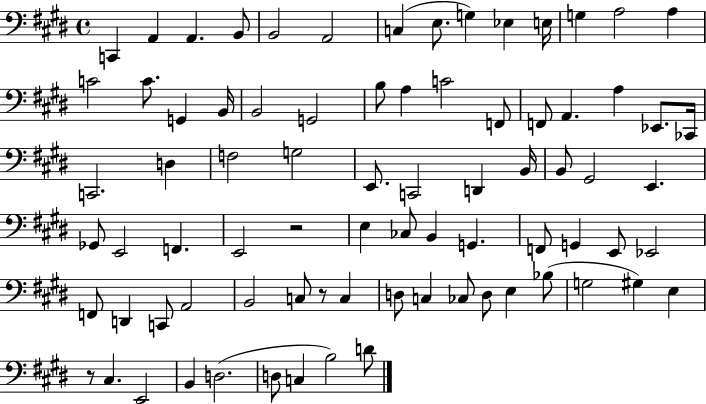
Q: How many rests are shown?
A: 3